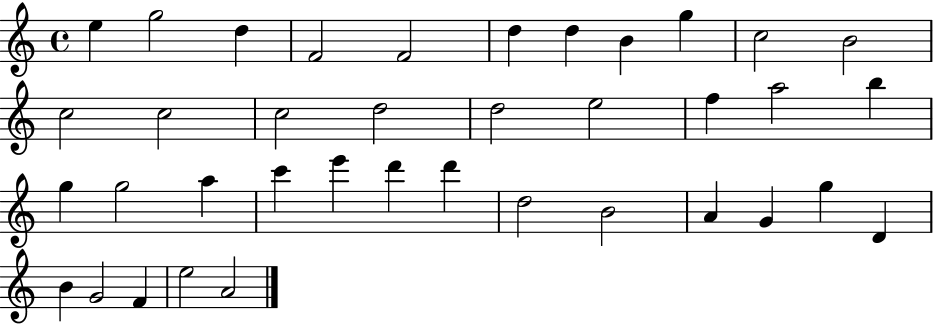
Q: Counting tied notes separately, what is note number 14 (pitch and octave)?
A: C5